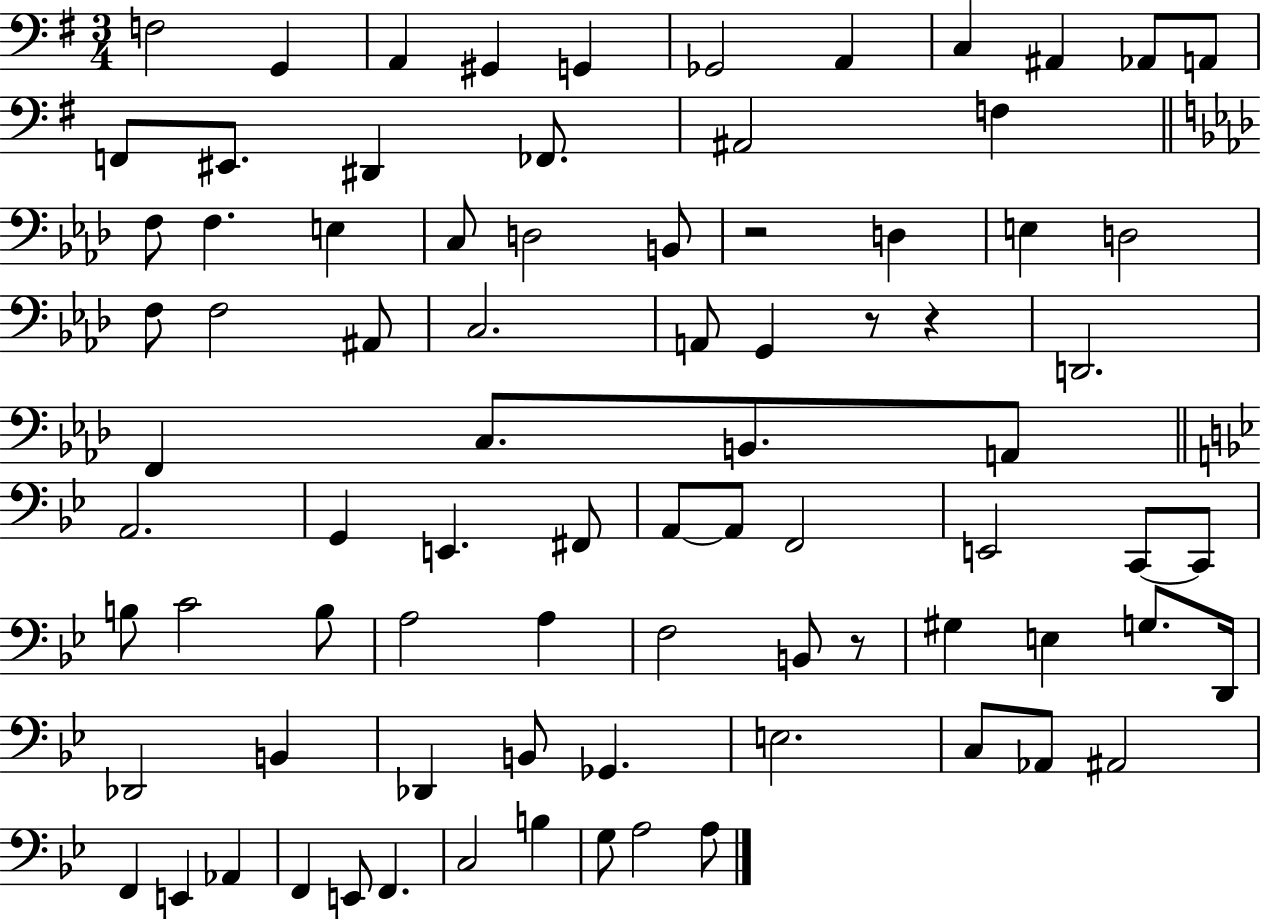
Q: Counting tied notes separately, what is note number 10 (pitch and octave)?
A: Ab2